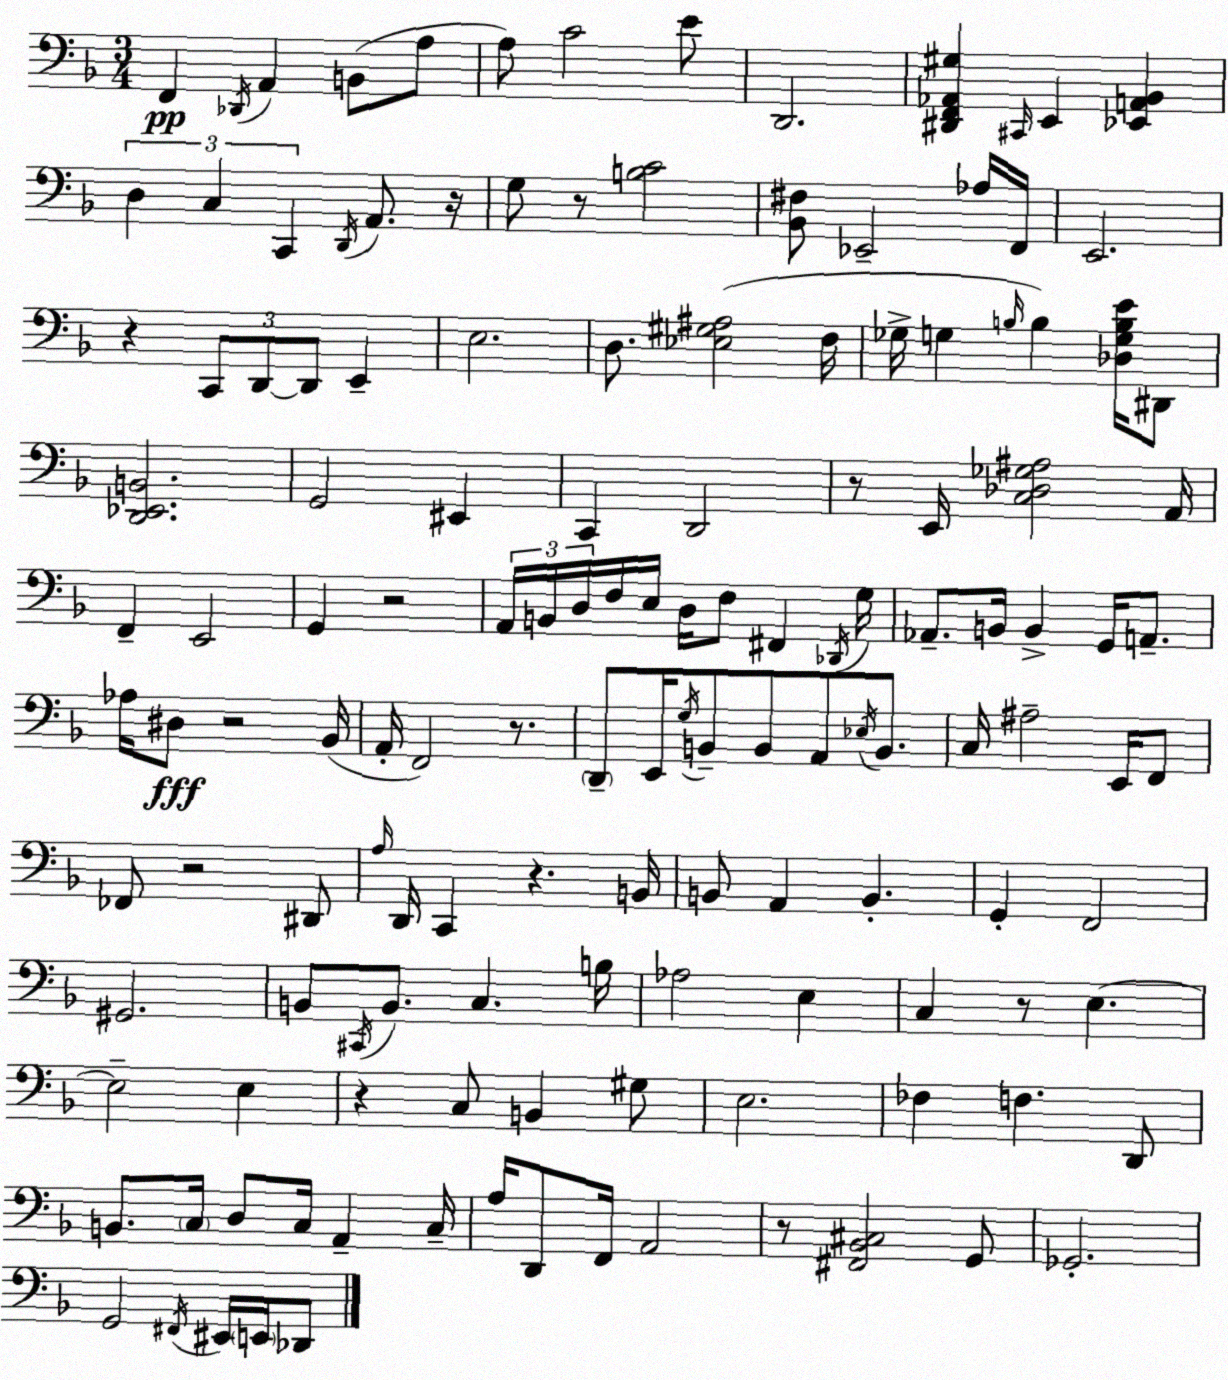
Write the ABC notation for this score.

X:1
T:
M:3/4
L:1/8
K:F clef=bass
!pp!F,,2 {/_D,,/2} A,,2 (=B,, A, | A,) C4 E | D,,6 | [^D,,F,,_A,,^G,]2 {^C,,/2} E,,2 [_E,,=A,,B,,]2 |
(3D,2 C,2 C,,2 {/D,,/2} A,,3/2 z/2 | G, z [=B,C]4 | [B,,^F,] !tenuto!_E,,4 _A,/2 =F,,/2 | E,,6 |
z2 (3C,, D,,- D,, !tenuto!E,,2 | E,6 | D,3/2 ([_E,^G,^A,]4 F,/2 | !accent!_G,/2 =G,2 {=B,/2} =B,2) [_D,=G,=B,E]/2 ^D,, |
[D,,_E,,=B,,]6 | G,,4 ^E,,2 | C,,2 D,,4 | z E,,/2 [C,_D,_G,^A,]4 =A,,/2 |
!tenuto!F,,2 E,,4 | G,,2 z4 | (3A,,/2 =B,,/2 D,/2 F,/2 E,/2 D,/2 F, ^F,,2 {/_D,,/2} G,/2 | !tenuto!_A,,3/2 =B,,/2 !accent!=B,,2 G,,/2 !tenuto!=A,,3/2 |
_A,/2 !fff!^D, z4 (B,,/2 | .A,,/2 F,,4) z3/2 | !tenuto!D,, E,,/2 {/G,/2} !tenuto!=B,, =B,, A,, {/_E,/2} =B,,3/2 | C,/2 !tenuto!^A,4 E,,/2 F,, |
_F,, z4 ^D,, | {A,/2} D,,/2 C,,2 z3 =B,,/2 | =B,, A,,2 .=B,,3 | .G,,2 F,,4 |
^G,,6 | =B,, {/^C,,/2} =B,,3/2 =C,3 =B,/2 | _A,4 E,2 | C,2 z E,3- |
!tenuto!E,4 E,2 | z2 C, =B,,2 ^G, | E,6 | _F,2 =F,3 D,, |
=B,,3/2 C,/2 D, C,/2 !tenuto!A,,2 !tenuto!C,/2 | A,/2 D,, F,,/2 A,,4 | z [^F,,B,,^C,]4 G,, | ._G,,6 |
G,,4 {/^F,,/2} ^E,,/2 =E,,/2 _D,, |]